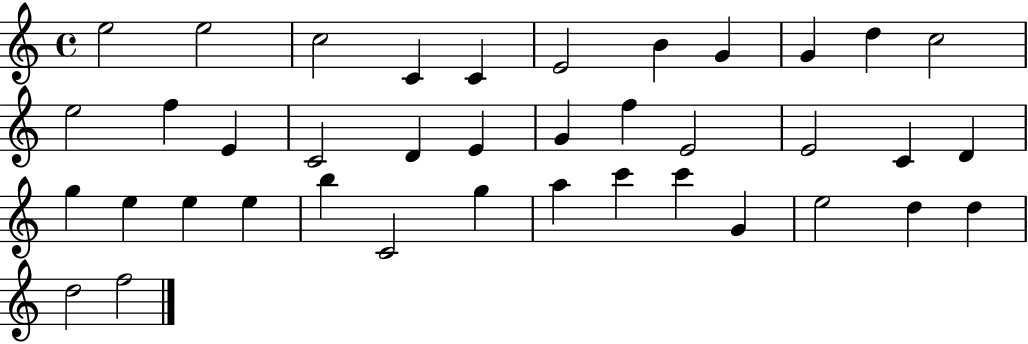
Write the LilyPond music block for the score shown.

{
  \clef treble
  \time 4/4
  \defaultTimeSignature
  \key c \major
  e''2 e''2 | c''2 c'4 c'4 | e'2 b'4 g'4 | g'4 d''4 c''2 | \break e''2 f''4 e'4 | c'2 d'4 e'4 | g'4 f''4 e'2 | e'2 c'4 d'4 | \break g''4 e''4 e''4 e''4 | b''4 c'2 g''4 | a''4 c'''4 c'''4 g'4 | e''2 d''4 d''4 | \break d''2 f''2 | \bar "|."
}